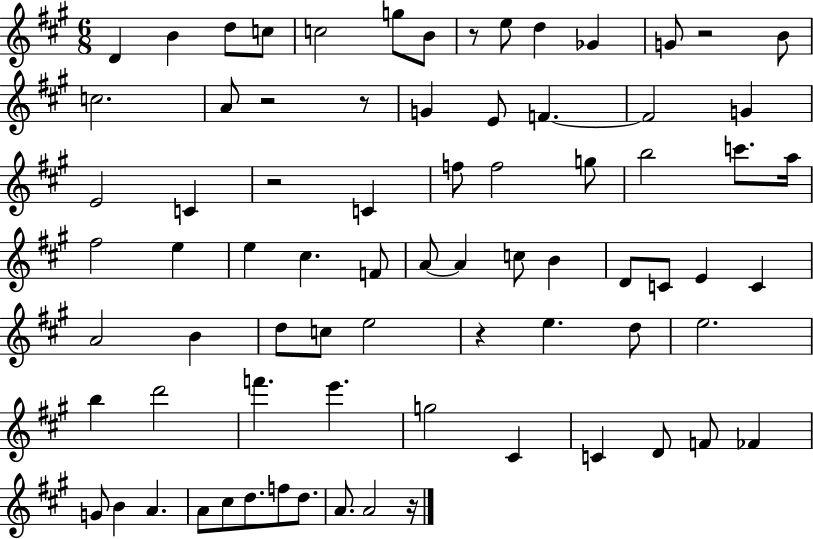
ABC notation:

X:1
T:
M:6/8
L:1/8
K:A
D2 B2 d =c | =c4 =g B | z e d2 _G2 | =G z4 B |
=c6 | A z4 z | =G2 E =F3- | =F4 =G2 |
E4 =C2 | z4 =C2 | =f =f4 =g | b4 =c'3/2 a/2 |
f4 e2 | e2 c3 =F | A- A2 =c B2 | D =C E2 =C2 |
A4 B2 | d =c e4 | z2 e3 d | e6 |
b2 d'4 | =f'3 e'3 | =g4 C2 | =C2 D =F _F2 |
=G B2 A3 | A c d3/2 =f d3/2 | A3/2 A4 z/2 |]